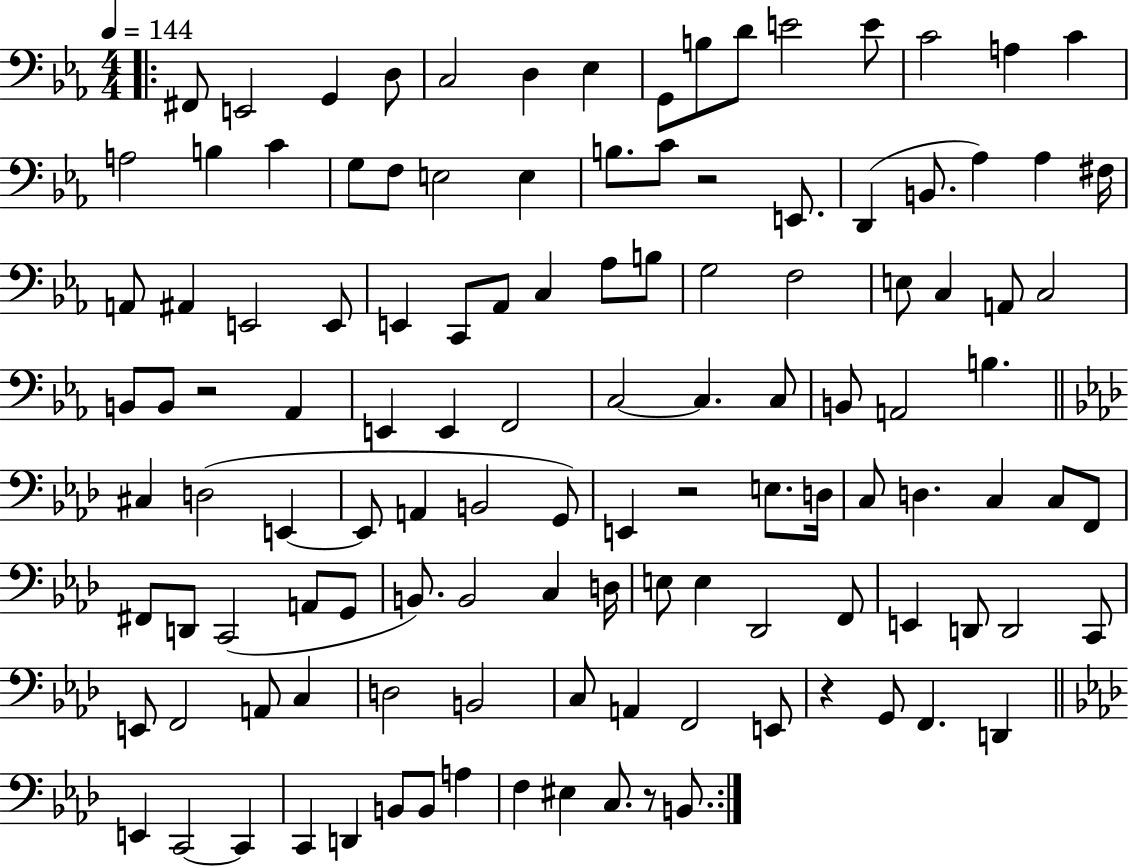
{
  \clef bass
  \numericTimeSignature
  \time 4/4
  \key ees \major
  \tempo 4 = 144
  \repeat volta 2 { \bar ".|:" fis,8 e,2 g,4 d8 | c2 d4 ees4 | g,8 b8 d'8 e'2 e'8 | c'2 a4 c'4 | \break a2 b4 c'4 | g8 f8 e2 e4 | b8. c'8 r2 e,8. | d,4( b,8. aes4) aes4 fis16 | \break a,8 ais,4 e,2 e,8 | e,4 c,8 aes,8 c4 aes8 b8 | g2 f2 | e8 c4 a,8 c2 | \break b,8 b,8 r2 aes,4 | e,4 e,4 f,2 | c2~ c4. c8 | b,8 a,2 b4. | \break \bar "||" \break \key aes \major cis4 d2( e,4~ | e,8 a,4 b,2 g,8) | e,4 r2 e8. d16 | c8 d4. c4 c8 f,8 | \break fis,8 d,8 c,2( a,8 g,8 | b,8.) b,2 c4 d16 | e8 e4 des,2 f,8 | e,4 d,8 d,2 c,8 | \break e,8 f,2 a,8 c4 | d2 b,2 | c8 a,4 f,2 e,8 | r4 g,8 f,4. d,4 | \break \bar "||" \break \key aes \major e,4 c,2~ c,4 | c,4 d,4 b,8 b,8 a4 | f4 eis4 c8. r8 b,8. | }
}